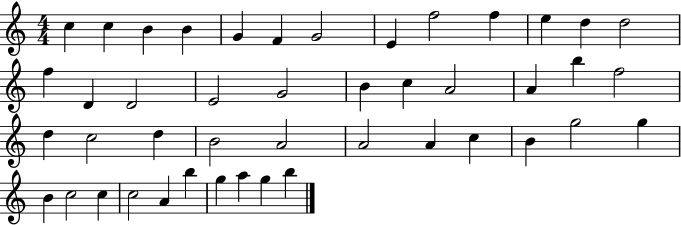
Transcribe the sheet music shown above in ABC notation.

X:1
T:
M:4/4
L:1/8
K:C
c2 c2 B2 B2 | G2 F2 G4 | E2 f4 f2 | e2 d2 d4 |
f2 D2 D4 | E4 G4 | B2 c2 A4 | A2 b2 f4 |
d2 c4 d2 | B4 A4 | A4 A2 c2 | B2 g4 g2 |
B2 c4 c2 | c4 A2 b2 | g2 a2 g2 b2 |]